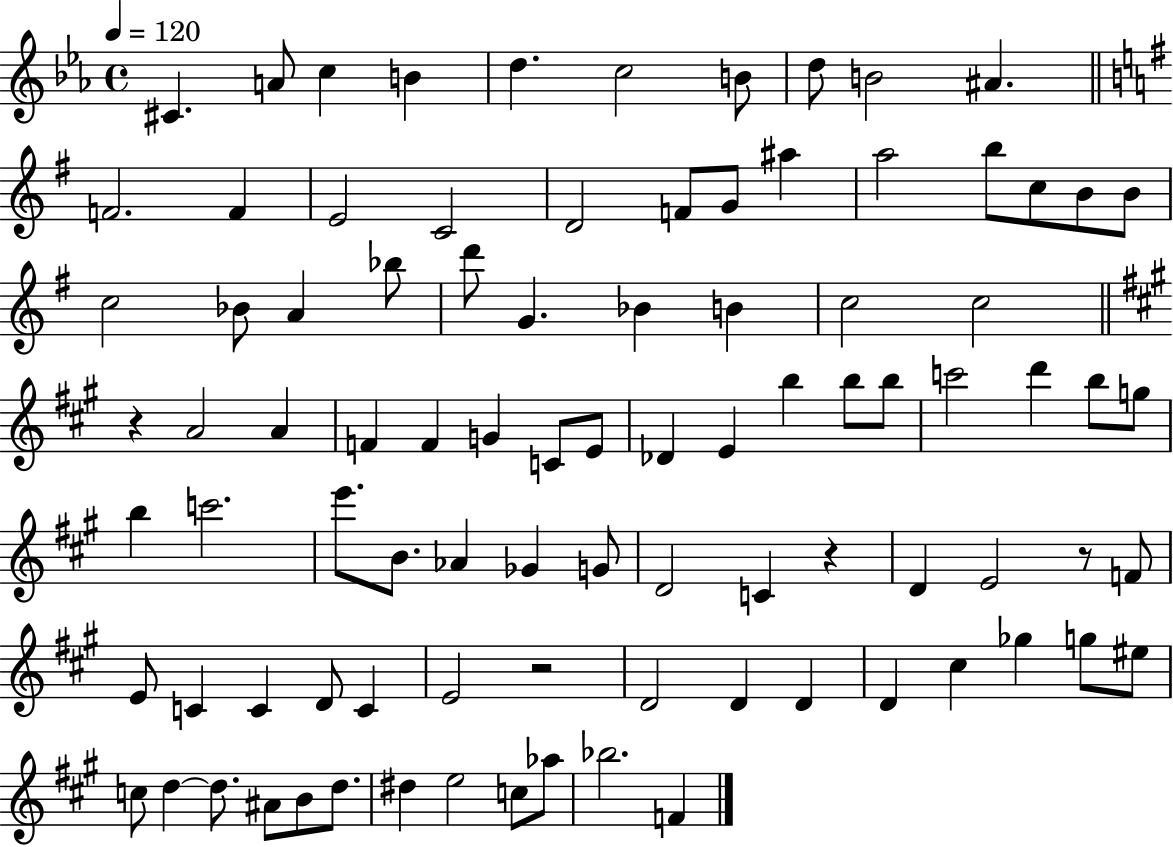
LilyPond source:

{
  \clef treble
  \time 4/4
  \defaultTimeSignature
  \key ees \major
  \tempo 4 = 120
  cis'4. a'8 c''4 b'4 | d''4. c''2 b'8 | d''8 b'2 ais'4. | \bar "||" \break \key e \minor f'2. f'4 | e'2 c'2 | d'2 f'8 g'8 ais''4 | a''2 b''8 c''8 b'8 b'8 | \break c''2 bes'8 a'4 bes''8 | d'''8 g'4. bes'4 b'4 | c''2 c''2 | \bar "||" \break \key a \major r4 a'2 a'4 | f'4 f'4 g'4 c'8 e'8 | des'4 e'4 b''4 b''8 b''8 | c'''2 d'''4 b''8 g''8 | \break b''4 c'''2. | e'''8. b'8. aes'4 ges'4 g'8 | d'2 c'4 r4 | d'4 e'2 r8 f'8 | \break e'8 c'4 c'4 d'8 c'4 | e'2 r2 | d'2 d'4 d'4 | d'4 cis''4 ges''4 g''8 eis''8 | \break c''8 d''4~ d''8. ais'8 b'8 d''8. | dis''4 e''2 c''8 aes''8 | bes''2. f'4 | \bar "|."
}